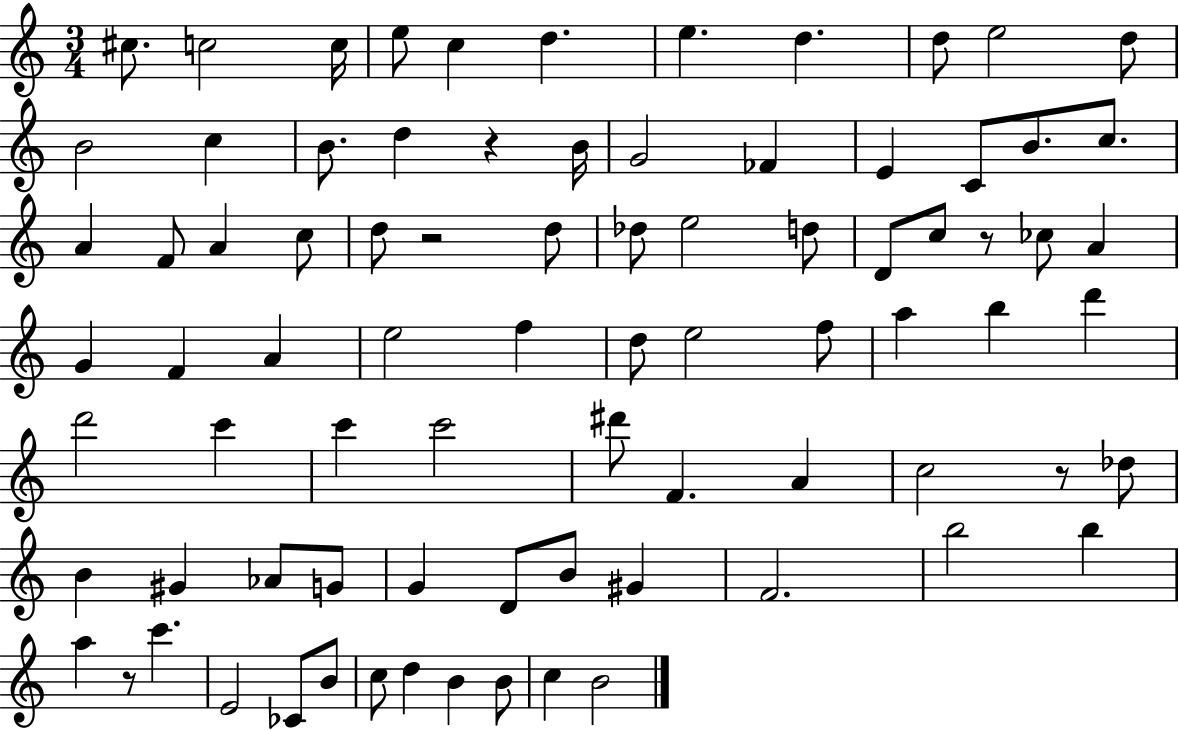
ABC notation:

X:1
T:
M:3/4
L:1/8
K:C
^c3/2 =c4 =c/2 | e c2 d3 | e3 d3 | d e4 d |
B4 c2 | B3/2 d2 z2 B/2 | G4 _F2 | E2 C B3/2 c3/2 |
A2 F A2 c | d z4 d | _d e4 =d | D c z _c A2 |
G2 F2 A2 | e4 f2 | d e4 f | a2 b2 d'2 |
d'4 c'2 | c'2 c'4 | ^d' F3 A2 | c4 z _d |
B2 ^G2 _A =G | G2 D B ^G2 | F6 | b4 b2 |
a2 z c'3 | E4 _C B | c d2 B2 B | c2 B4 |]